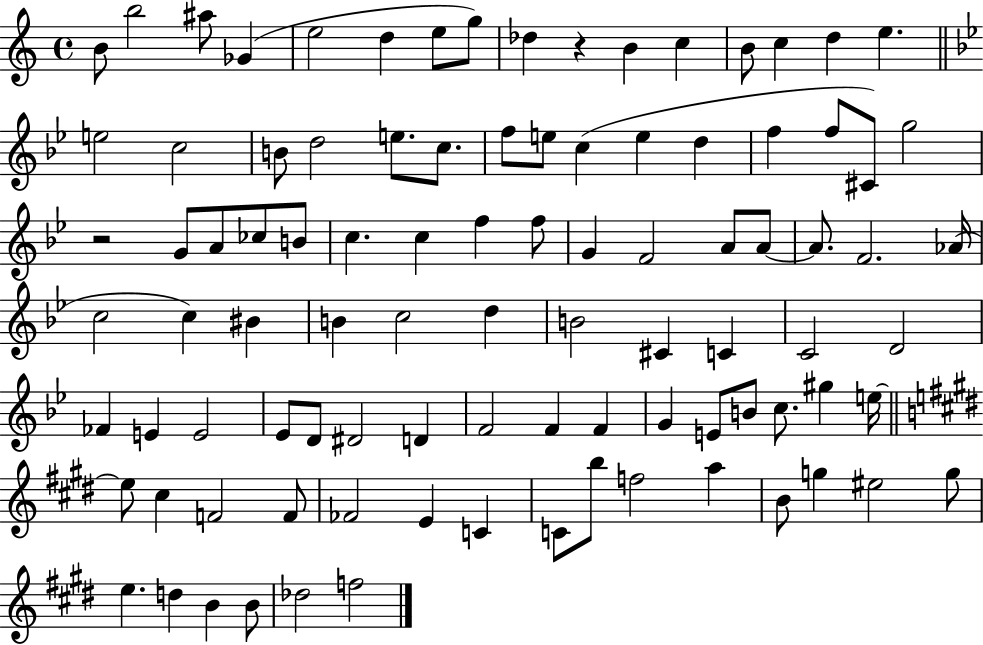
X:1
T:
M:C
L:1/8
K:C
B b4 ^a (_G2 | e4 d2 e g) | _d2 z2 B2 c2 | B c2 d2 e3 ||
K:Bb
=e4 c4 | =B d4 =e3/2 c3/2 | f =e (c2 =e2 d2 | f2 f ^C) g4 |
z4 G A _c =B | c3 c2 f2 f | G2 F4 A A- | A3/2 F6 (_A/2 |
c4 c2) ^B2 | =B2 c4 d2 | =B4 ^C2 =C2 | C4 D4 |
_F2 =E2 =E4 | E D ^D4 =D2 | F4 F2 F2 | G2 =E =B c3/2 ^g2 =e/2- ||
K:E
e c2 =F4 =F | _F4 E2 =C2 | =C b =f4 a2 | B =g2 ^e4 =g |
e3 =d2 B2 B | _d4 =f4 |]